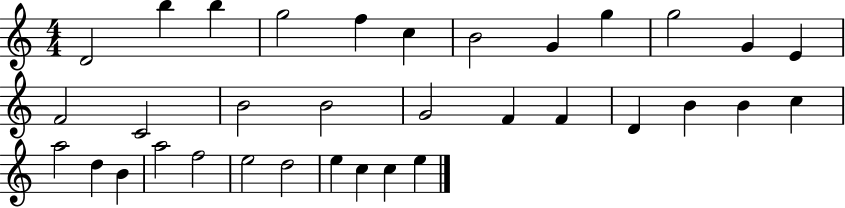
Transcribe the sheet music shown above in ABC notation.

X:1
T:
M:4/4
L:1/8
K:C
D4 b2 b2 | g4 f2 c2 | B4 G2 g2 | g4 G2 E2 |
F4 C4 | B4 B4 | G4 F2 F2 | D2 B2 B2 c2 |
a4 d2 B2 | a4 f4 | e4 d4 | e2 c2 c2 e2 |]